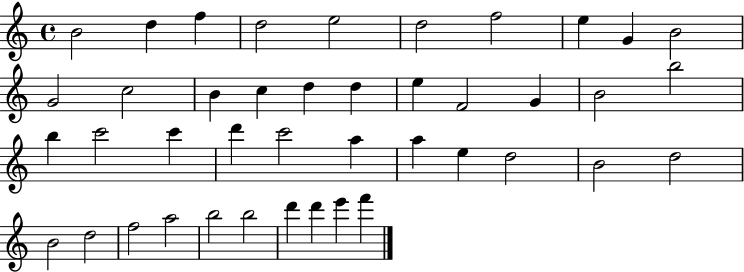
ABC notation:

X:1
T:
M:C
L:1/8
K:C
B4 d2 f2 | d4 e4 | d4 f4 | e2 G2 B4 |
G4 c4 | B2 c2 d2 d2 | e2 F4 G2 | B4 b4 |
b2 c'4 c'2 | d'2 c'4 a2 | a2 e2 d4 | B4 d4 |
B4 d4 | f4 a4 | b4 b4 | d'2 d'2 e'2 f'2 |]